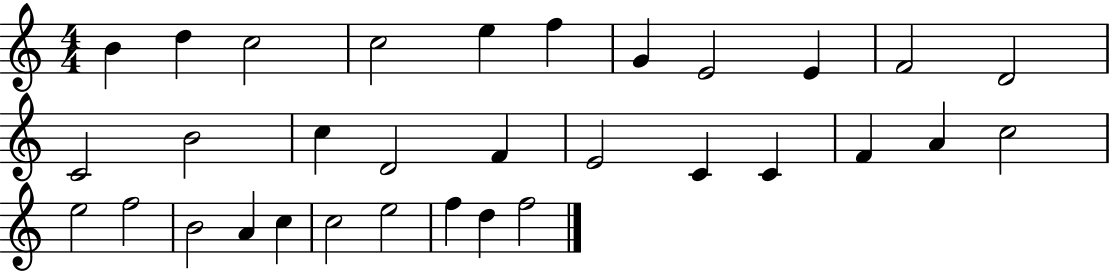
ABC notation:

X:1
T:
M:4/4
L:1/8
K:C
B2 d2 c4 | c4 e2 f2 | G2 E4 E2 | F4 D4 |
C4 B4 | c2 D4 F2 | E4 C2 C2 | F2 A2 c4 |
e4 f4 | B4 A2 c2 | c4 e4 | f2 d2 f4 |]